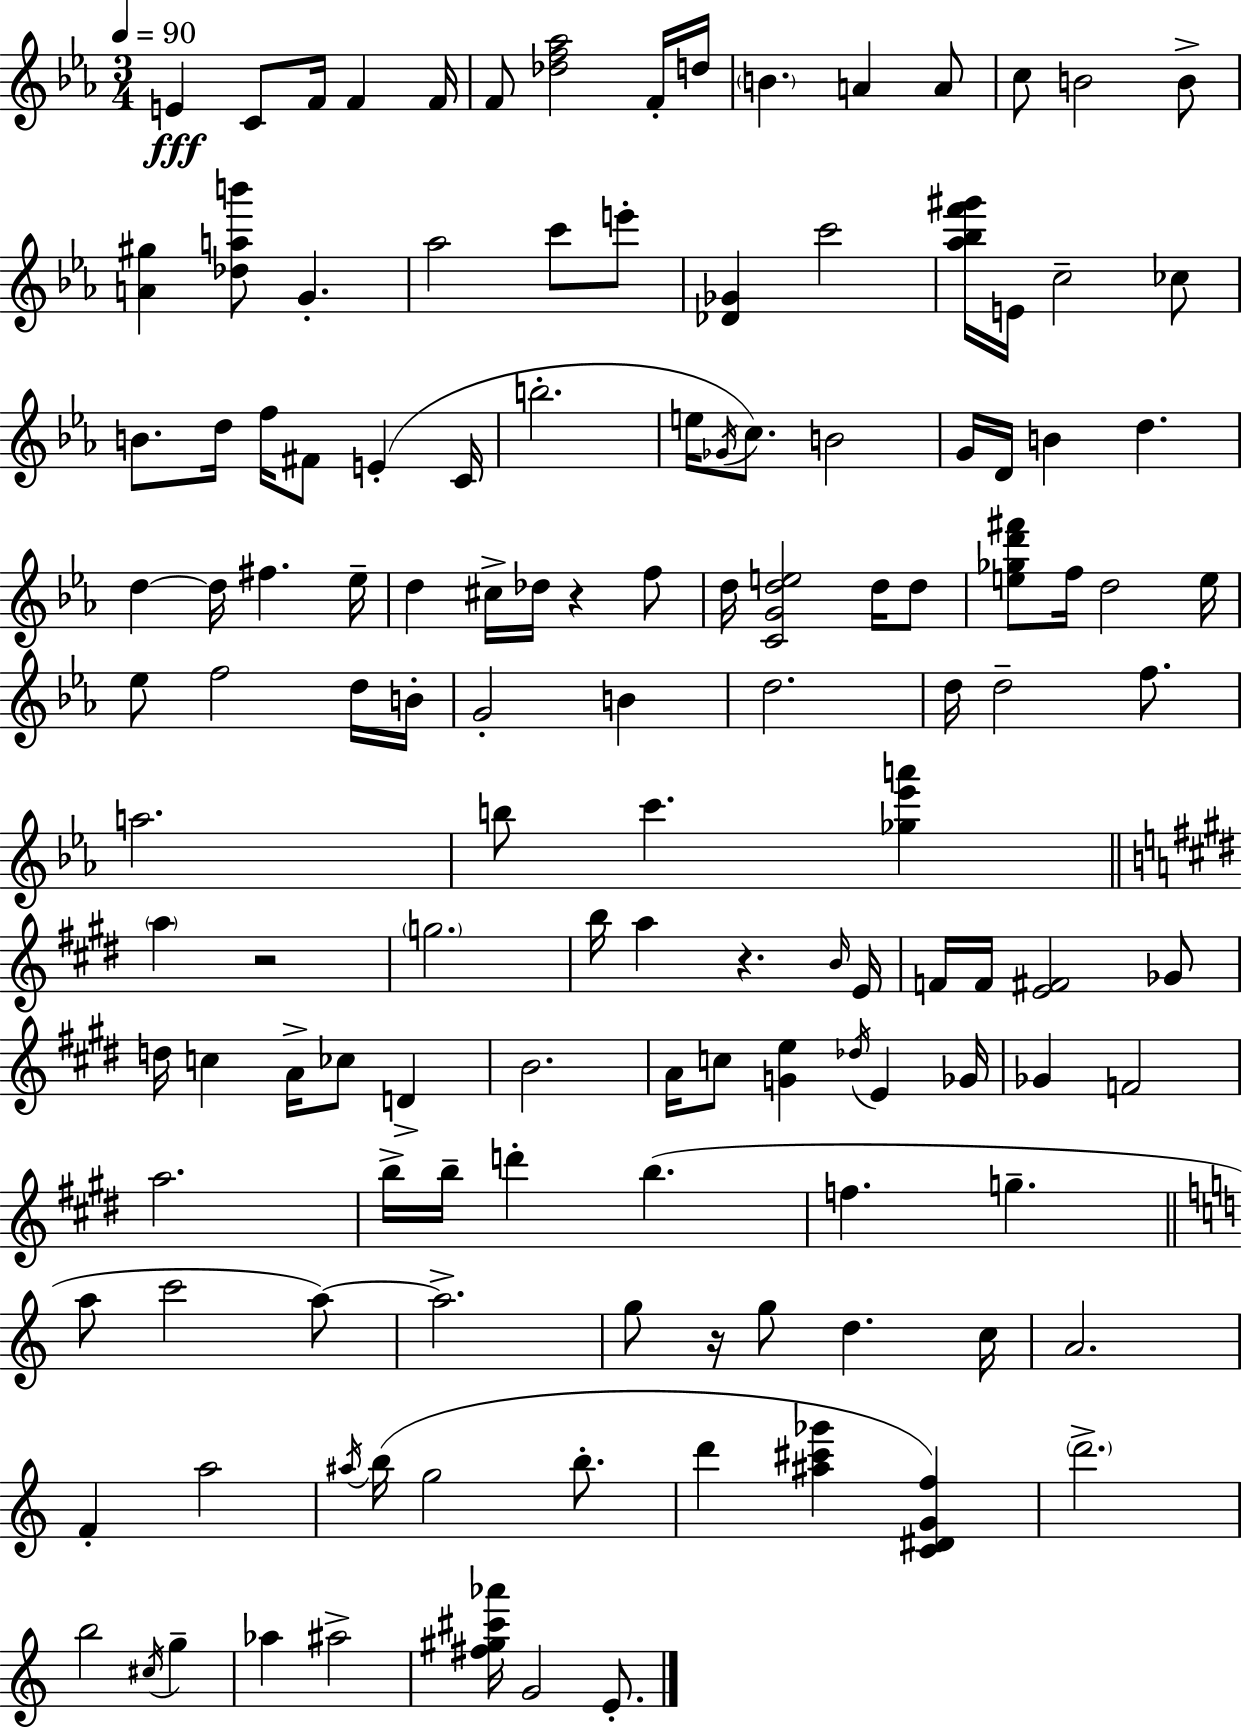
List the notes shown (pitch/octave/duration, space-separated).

E4/q C4/e F4/s F4/q F4/s F4/e [Db5,F5,Ab5]/h F4/s D5/s B4/q. A4/q A4/e C5/e B4/h B4/e [A4,G#5]/q [Db5,A5,B6]/e G4/q. Ab5/h C6/e E6/e [Db4,Gb4]/q C6/h [Ab5,Bb5,F6,G#6]/s E4/s C5/h Cb5/e B4/e. D5/s F5/s F#4/e E4/q C4/s B5/h. E5/s {Gb4/s} C5/e. B4/h G4/s D4/s B4/q D5/q. D5/q D5/s F#5/q. Eb5/s D5/q C#5/s Db5/s R/q F5/e D5/s [C4,G4,D5,E5]/h D5/s D5/e [E5,Gb5,D6,F#6]/e F5/s D5/h E5/s Eb5/e F5/h D5/s B4/s G4/h B4/q D5/h. D5/s D5/h F5/e. A5/h. B5/e C6/q. [Gb5,Eb6,A6]/q A5/q R/h G5/h. B5/s A5/q R/q. {B4/s} E4/s F4/s F4/s [E4,F#4]/h Gb4/e D5/s C5/q A4/s Cb5/e D4/q B4/h. A4/s C5/e [G4,E5]/q {Db5/s} E4/q Gb4/s Gb4/q F4/h A5/h. B5/s B5/s D6/q B5/q. F5/q. G5/q. A5/e C6/h A5/e A5/h. G5/e R/s G5/e D5/q. C5/s A4/h. F4/q A5/h {A#5/s} B5/s G5/h B5/e. D6/q [A#5,C#6,Gb6]/q [C4,D#4,G4,F5]/q D6/h. B5/h {C#5/s} G5/q Ab5/q A#5/h [F#5,G#5,C#6,Ab6]/s G4/h E4/e.